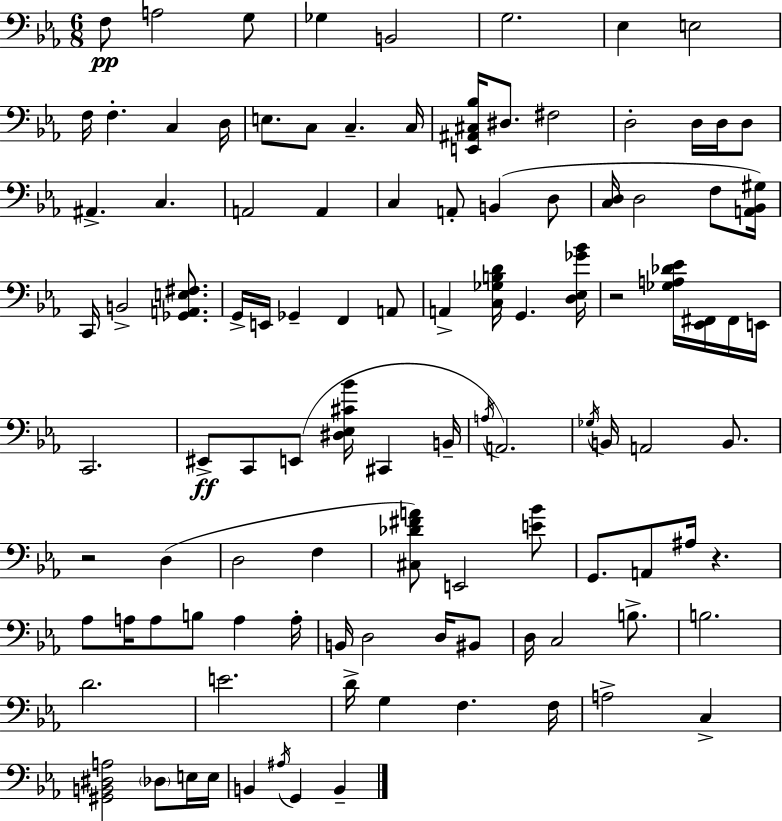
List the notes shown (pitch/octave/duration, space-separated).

F3/e A3/h G3/e Gb3/q B2/h G3/h. Eb3/q E3/h F3/s F3/q. C3/q D3/s E3/e. C3/e C3/q. C3/s [E2,A#2,C#3,Bb3]/s D#3/e. F#3/h D3/h D3/s D3/s D3/e A#2/q. C3/q. A2/h A2/q C3/q A2/e B2/q D3/e [C3,D3]/s D3/h F3/e [A2,Bb2,G#3]/s C2/s B2/h [Gb2,A2,E3,F#3]/e. G2/s E2/s Gb2/q F2/q A2/e A2/q [C3,Gb3,B3,D4]/s G2/q. [D3,Eb3,Gb4,Bb4]/s R/h [Gb3,A3,Db4,Eb4]/s [Eb2,F#2]/s F#2/s E2/s C2/h. E#2/e C2/e E2/e [D#3,Eb3,C#4,Bb4]/s C#2/q B2/s {A3/s} A2/h. {Gb3/s} B2/s A2/h B2/e. R/h D3/q D3/h F3/q [C#3,Db4,F#4,A4]/e E2/h [E4,Bb4]/e G2/e. A2/e A#3/s R/q. Ab3/e A3/s A3/e B3/e A3/q A3/s B2/s D3/h D3/s B#2/e D3/s C3/h B3/e. B3/h. D4/h. E4/h. D4/s G3/q F3/q. F3/s A3/h C3/q [G#2,B2,D#3,A3]/h Db3/e E3/s E3/s B2/q {A#3/s} G2/q B2/q